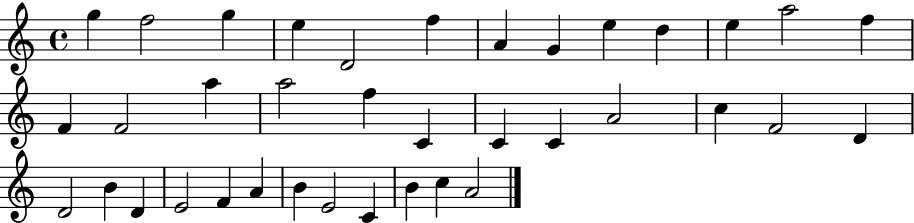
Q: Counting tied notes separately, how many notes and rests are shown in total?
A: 37